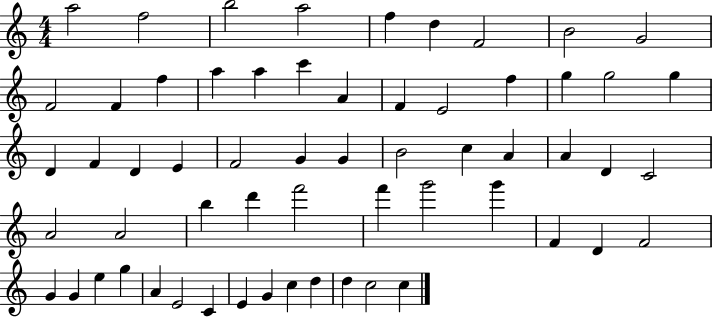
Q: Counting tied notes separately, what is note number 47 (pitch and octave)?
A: G4